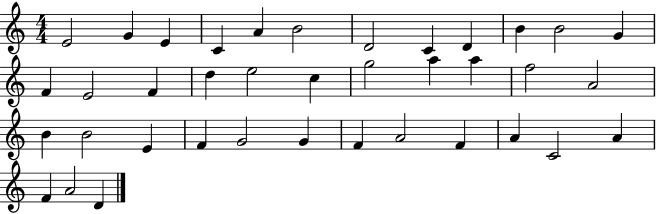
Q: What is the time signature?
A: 4/4